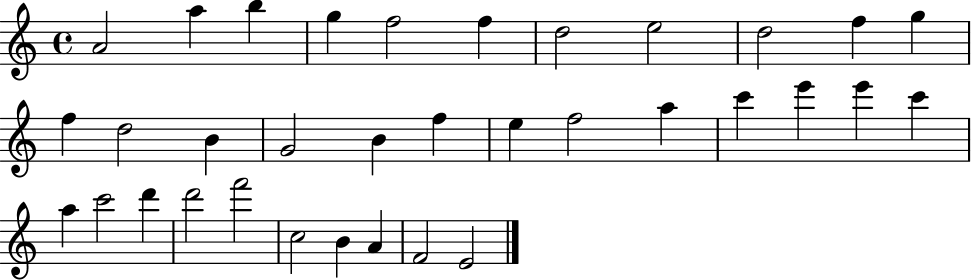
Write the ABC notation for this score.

X:1
T:
M:C
L:1/8
K:C
A4 a2 b2 | g2 f4 f2 | d4 e4 | d4 f2 g2 |
f2 d4 B2 | G4 B2 f2 | e2 f4 a2 | c'2 e'2 e'2 c'2 |
a2 c'4 d'2 | d'4 f'4 | c4 B2 A2 | F4 E4 |]